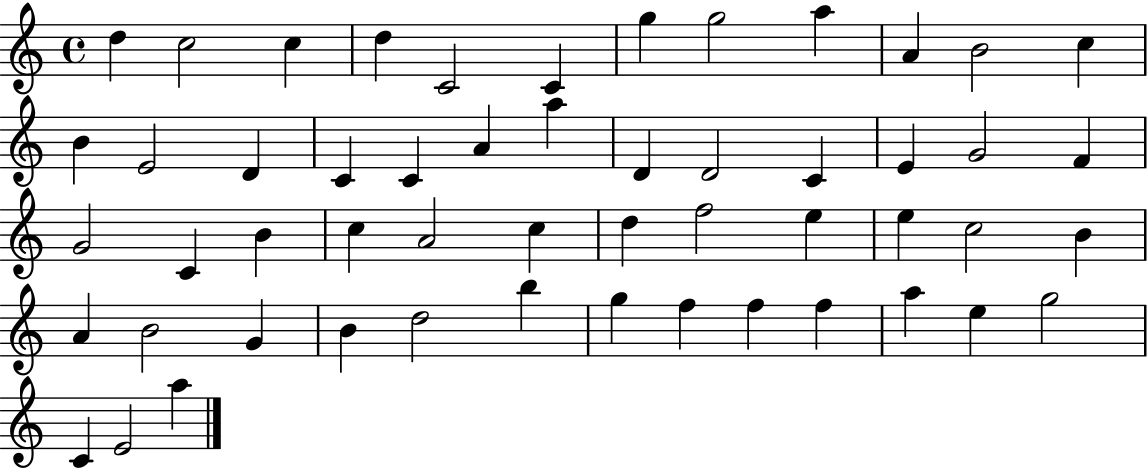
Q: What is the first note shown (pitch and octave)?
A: D5